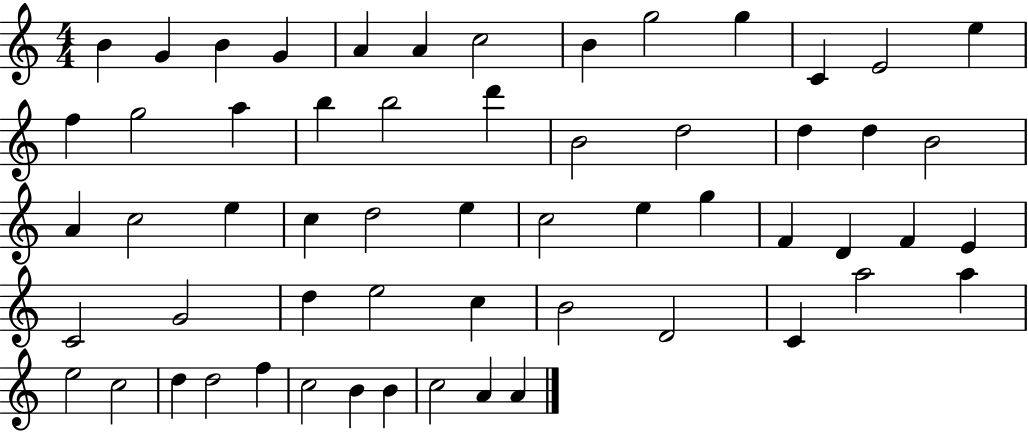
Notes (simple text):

B4/q G4/q B4/q G4/q A4/q A4/q C5/h B4/q G5/h G5/q C4/q E4/h E5/q F5/q G5/h A5/q B5/q B5/h D6/q B4/h D5/h D5/q D5/q B4/h A4/q C5/h E5/q C5/q D5/h E5/q C5/h E5/q G5/q F4/q D4/q F4/q E4/q C4/h G4/h D5/q E5/h C5/q B4/h D4/h C4/q A5/h A5/q E5/h C5/h D5/q D5/h F5/q C5/h B4/q B4/q C5/h A4/q A4/q